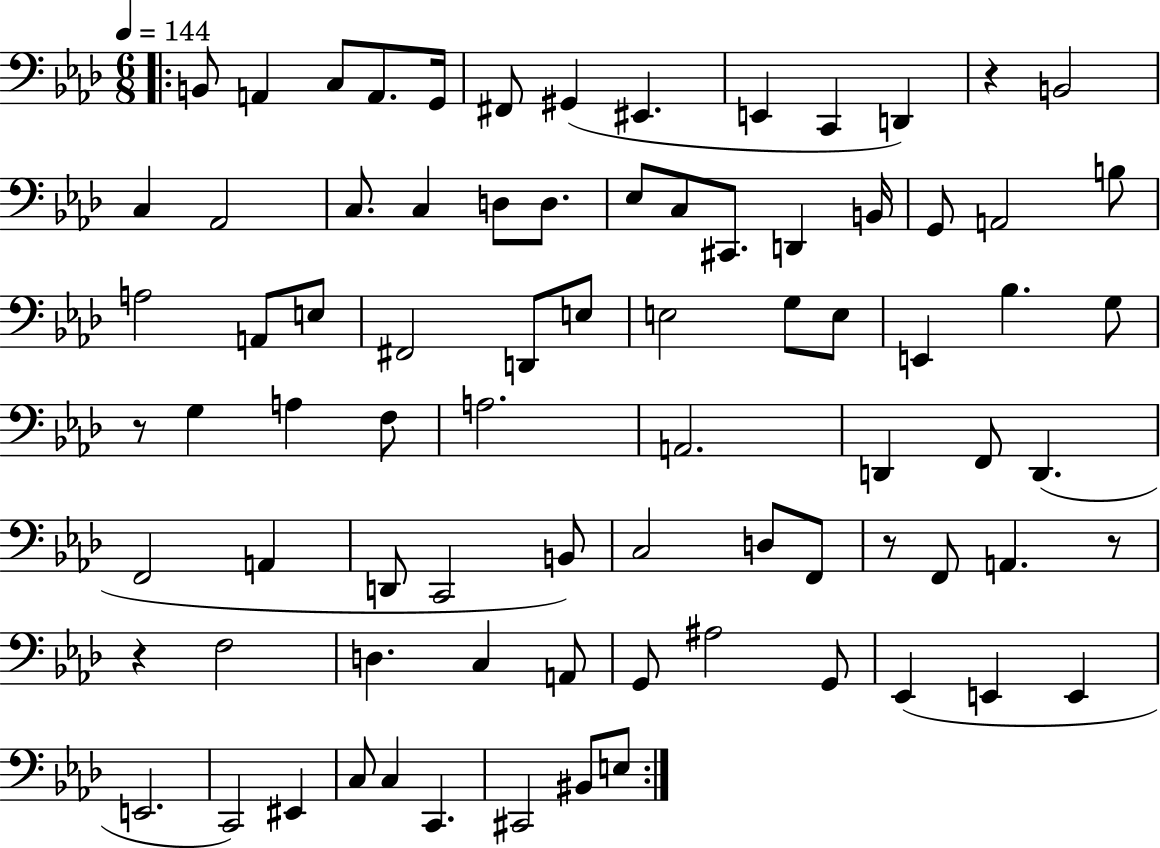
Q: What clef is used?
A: bass